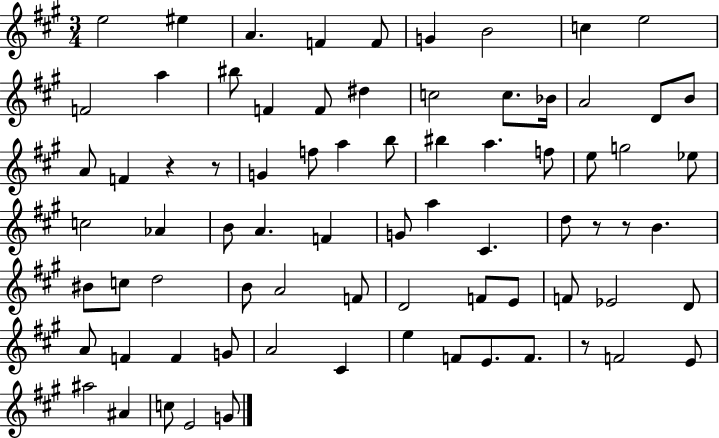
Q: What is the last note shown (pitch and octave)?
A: G4